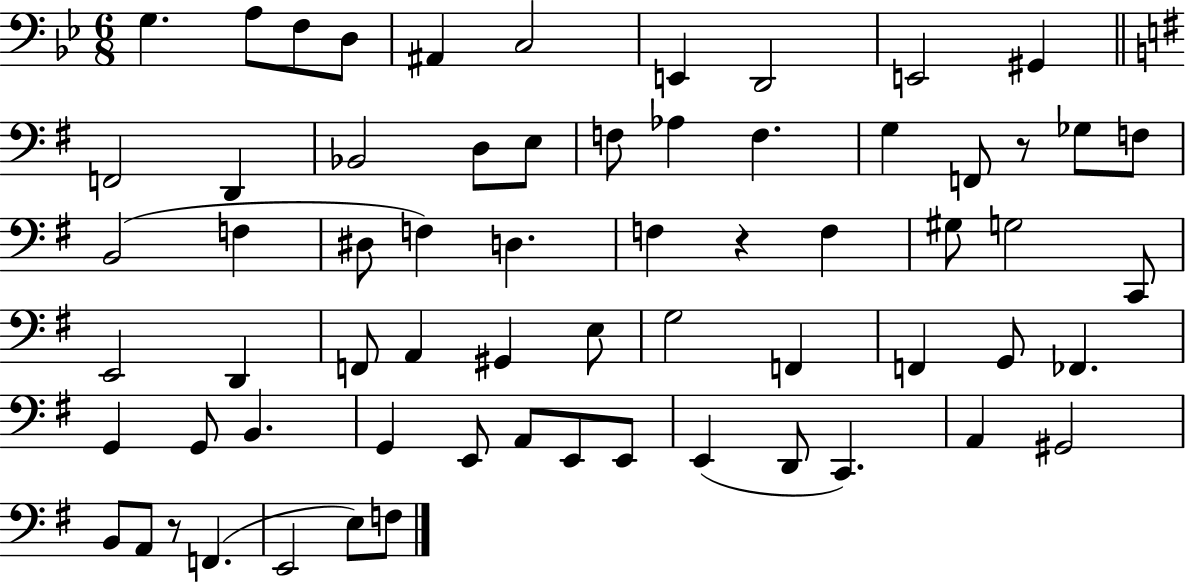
{
  \clef bass
  \numericTimeSignature
  \time 6/8
  \key bes \major
  g4. a8 f8 d8 | ais,4 c2 | e,4 d,2 | e,2 gis,4 | \break \bar "||" \break \key g \major f,2 d,4 | bes,2 d8 e8 | f8 aes4 f4. | g4 f,8 r8 ges8 f8 | \break b,2( f4 | dis8 f4) d4. | f4 r4 f4 | gis8 g2 c,8 | \break e,2 d,4 | f,8 a,4 gis,4 e8 | g2 f,4 | f,4 g,8 fes,4. | \break g,4 g,8 b,4. | g,4 e,8 a,8 e,8 e,8 | e,4( d,8 c,4.) | a,4 gis,2 | \break b,8 a,8 r8 f,4.( | e,2 e8) f8 | \bar "|."
}